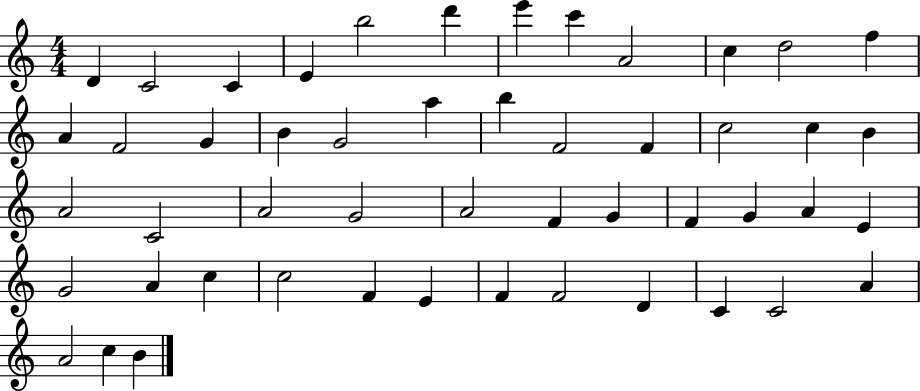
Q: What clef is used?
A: treble